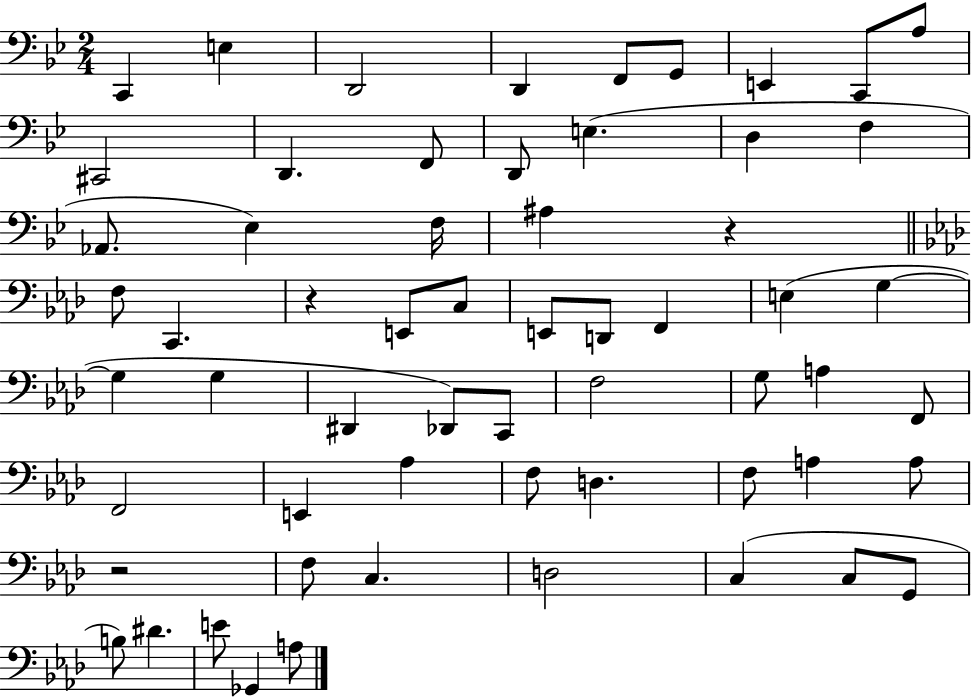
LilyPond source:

{
  \clef bass
  \numericTimeSignature
  \time 2/4
  \key bes \major
  c,4 e4 | d,2 | d,4 f,8 g,8 | e,4 c,8 a8 | \break cis,2 | d,4. f,8 | d,8 e4.( | d4 f4 | \break aes,8. ees4) f16 | ais4 r4 | \bar "||" \break \key aes \major f8 c,4. | r4 e,8 c8 | e,8 d,8 f,4 | e4( g4~ | \break g4 g4 | dis,4 des,8) c,8 | f2 | g8 a4 f,8 | \break f,2 | e,4 aes4 | f8 d4. | f8 a4 a8 | \break r2 | f8 c4. | d2 | c4( c8 g,8 | \break b8) dis'4. | e'8 ges,4 a8 | \bar "|."
}